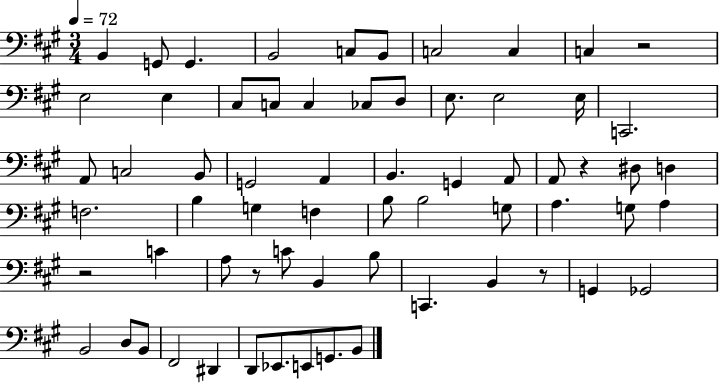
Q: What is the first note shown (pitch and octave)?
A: B2